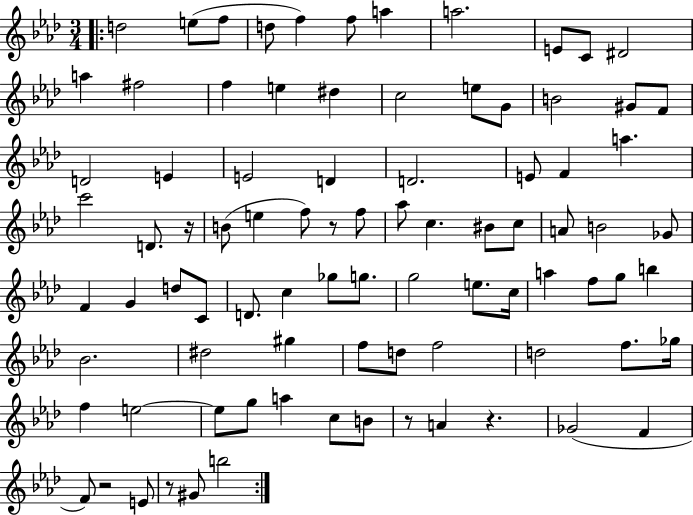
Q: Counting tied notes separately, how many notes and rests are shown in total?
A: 87